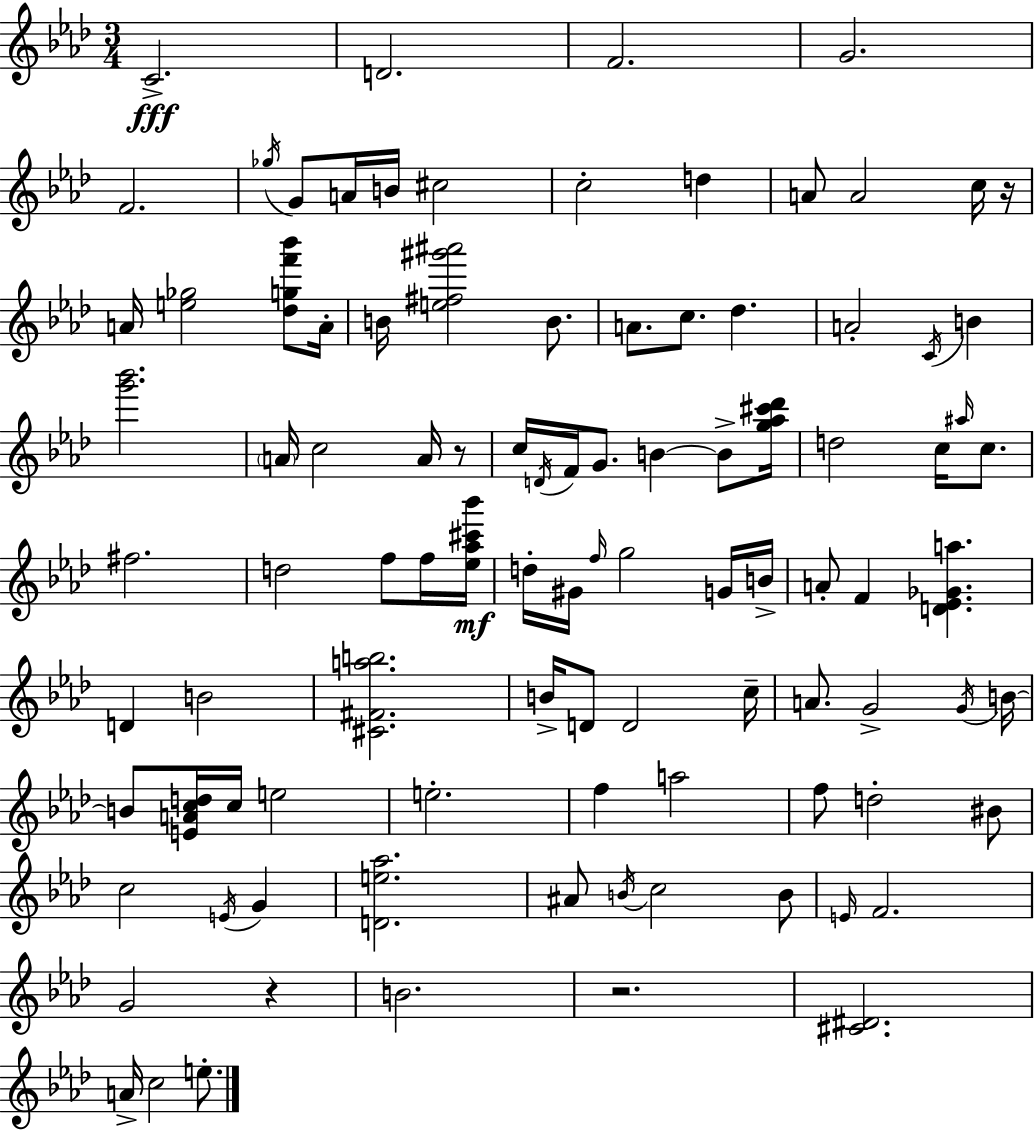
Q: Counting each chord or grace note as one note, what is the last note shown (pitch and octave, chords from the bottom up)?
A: E5